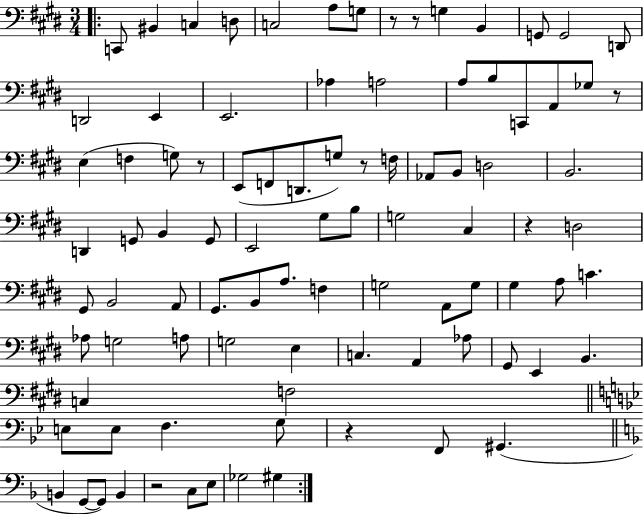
X:1
T:
M:3/4
L:1/8
K:E clef=bass
|: =C,, ^B,,2 =C,2 =D, | =C,4 A, =G, | z z =G,2 B,,2 | =G,, =G,,4 =D,, |
=D,,4 E,,2 | E,,6 | _A,2 =A,4 | A, B, =C,, A,, _G, z |
(E,2 =F,2 =G,) z | (E,, =F,, =D,,3/2 =G,) z =F,/2 | _A,, B,, =D,4 | B,,6 |
=D,,2 =G,, B,,2 =G,, | E,,4 G, B, | =G,4 C,2 | z2 =D,4 |
G,, B,,4 A,, | G,,3/2 B,, A,3/2 =F,2 | =G,4 A,, =G, | G,2 A, =C3 |
_A, =G,4 =A, | =G,4 E,2 | =C,3 A,,2 _A, | G,, E,,2 B,,3 |
=C,2 =F,4 ||
K:Bb clef=bass
=E, =E, F,3 G, | z2 F,, (^G,,3 ||
K:F clef=bass
=B,,2 G,,- G,,) =B,,2 | z4 C, E, | _G,4 ^G,2 :|